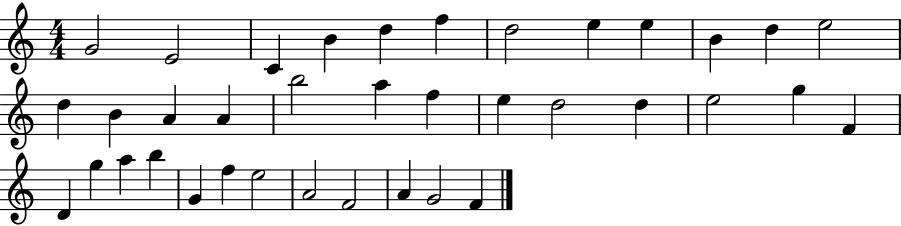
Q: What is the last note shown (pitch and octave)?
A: F4